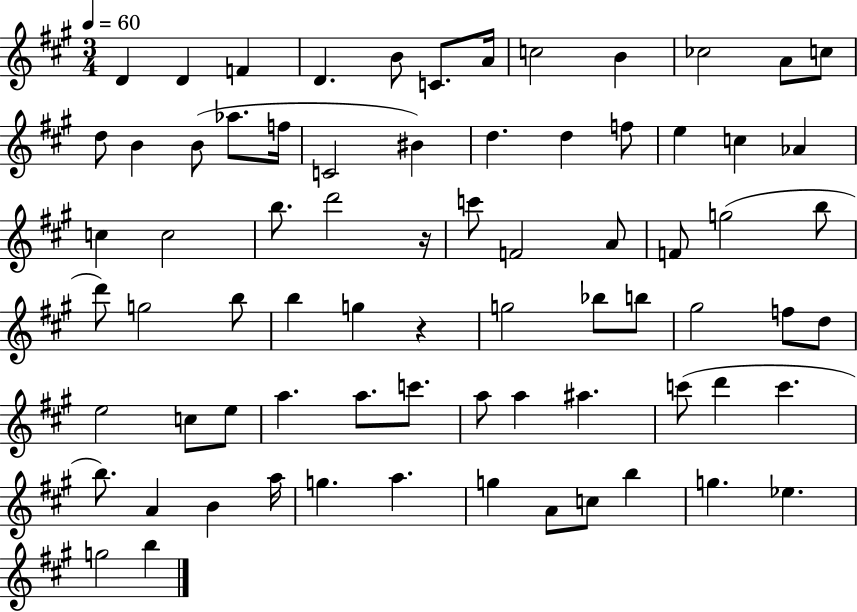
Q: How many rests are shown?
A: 2